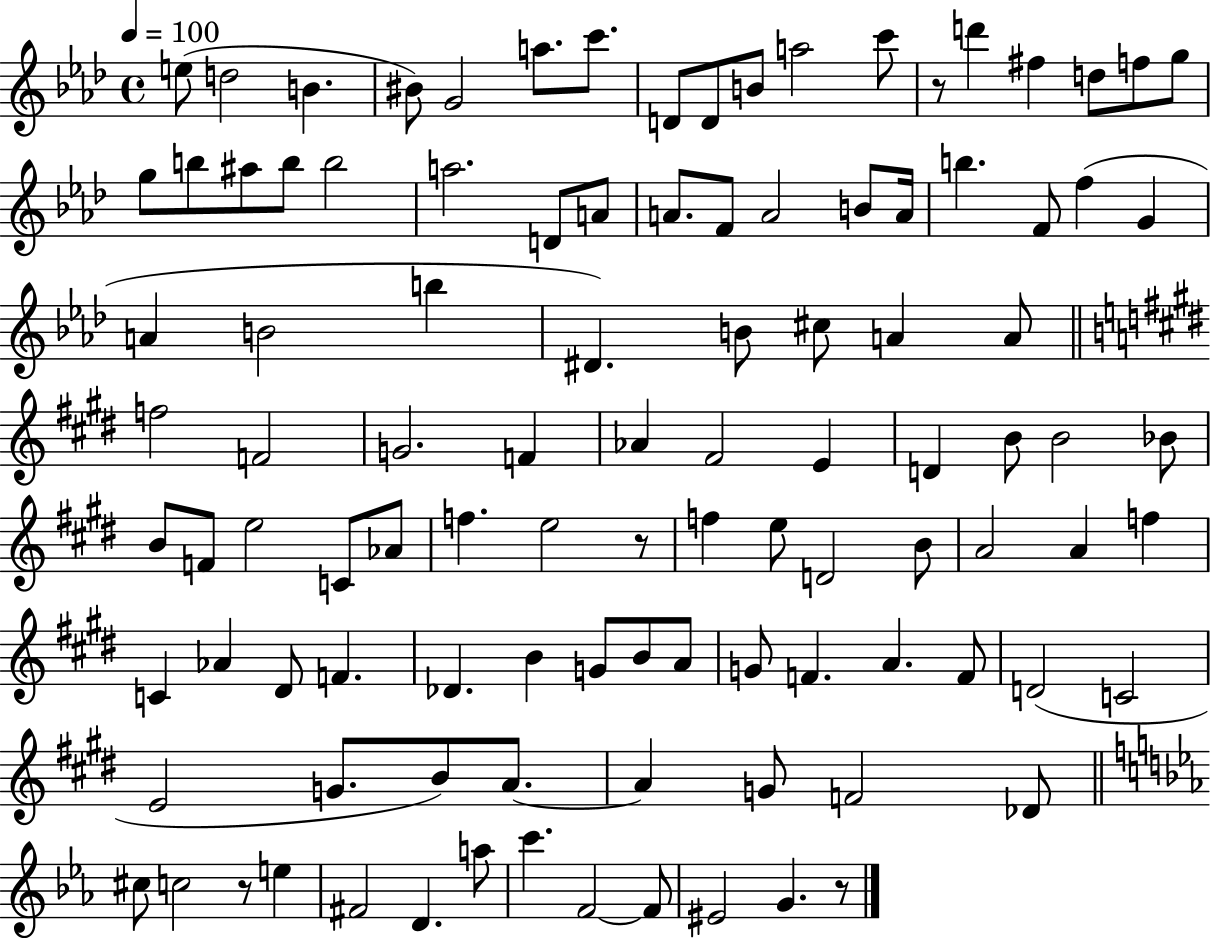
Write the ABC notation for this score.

X:1
T:
M:C
L:1/8
Q:1/4=100
K:Ab
(=e =d4 =B3 | ^B) G4 =a3/2 c'3/2 | =D =D =B =a4 c' | z =d'2 ^f2 =d =f g |
g =b ^a =b =b4 | =a6 =D =A | =A3/2 F =A4 =B =A/2 | =b3 F (f2 G2 |
=A2 =B4 =b2 | ^D3) =B ^c =A2 =A ||
K:E
=f4 =F4 | =G6 =F2 | _A2 F4 E2 | =D2 B B4 _B |
B =F e4 =C _A | =f3 e4 z | =f2 e =D4 B | A4 A2 =f2 |
=C2 _A2 D =F3 | _D3 B2 =G B A | =G =F3 A3 =F | (=D4 =C4 |
E4 =G3/2 B) A3/2- | A2 =G =F4 _D ||
K:Eb
^c =c4 z =e2 | ^F4 D3 =a | c'3 F4- F | ^E4 G3 z |]